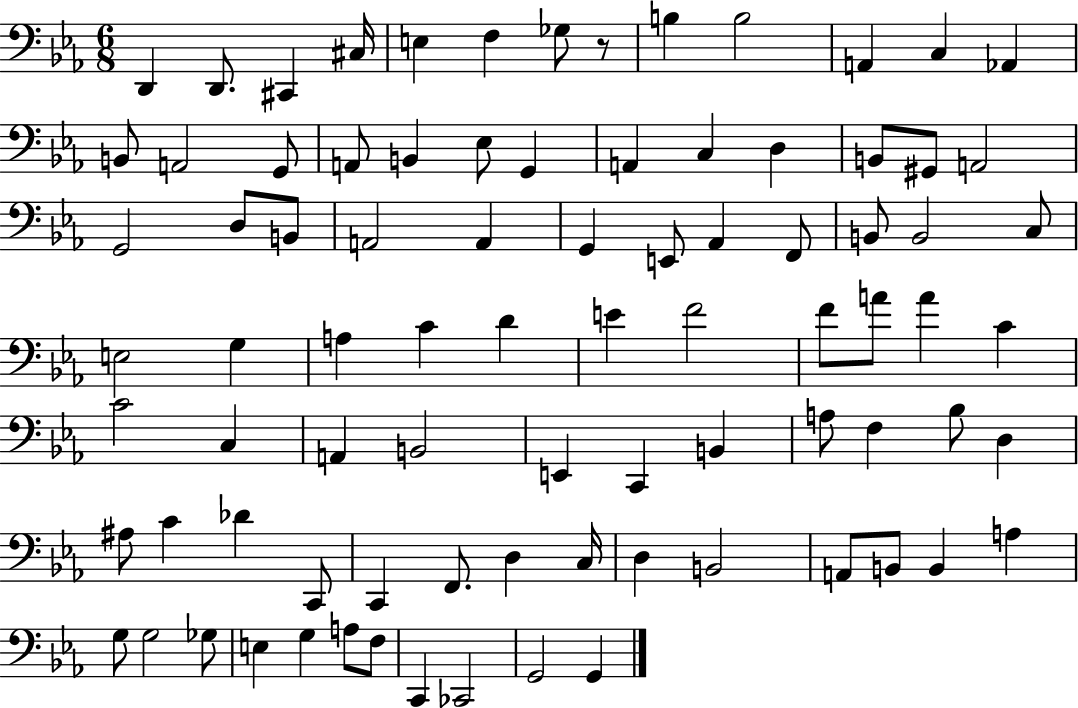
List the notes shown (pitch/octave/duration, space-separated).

D2/q D2/e. C#2/q C#3/s E3/q F3/q Gb3/e R/e B3/q B3/h A2/q C3/q Ab2/q B2/e A2/h G2/e A2/e B2/q Eb3/e G2/q A2/q C3/q D3/q B2/e G#2/e A2/h G2/h D3/e B2/e A2/h A2/q G2/q E2/e Ab2/q F2/e B2/e B2/h C3/e E3/h G3/q A3/q C4/q D4/q E4/q F4/h F4/e A4/e A4/q C4/q C4/h C3/q A2/q B2/h E2/q C2/q B2/q A3/e F3/q Bb3/e D3/q A#3/e C4/q Db4/q C2/e C2/q F2/e. D3/q C3/s D3/q B2/h A2/e B2/e B2/q A3/q G3/e G3/h Gb3/e E3/q G3/q A3/e F3/e C2/q Cb2/h G2/h G2/q